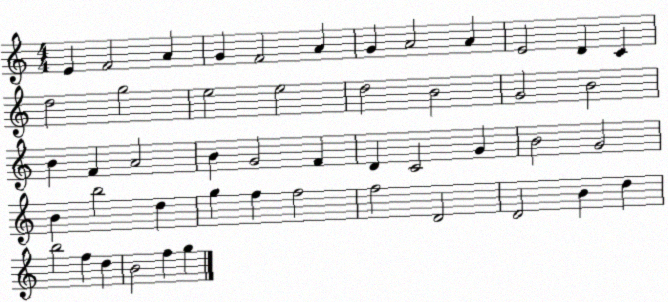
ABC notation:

X:1
T:
M:4/4
L:1/8
K:C
E2 F4 A2 | G2 F4 A2 | G2 A4 A2 | E4 D2 C2 |
d4 g4 | e4 e4 | d4 B4 | G4 B4 |
B2 F2 A4 | B2 G4 F2 | D2 C4 G2 | B4 G4 |
B2 b4 d2 | g2 f2 f4 | f4 D4 | D4 B2 d2 |
b4 f2 d2 | B4 f2 g2 |]